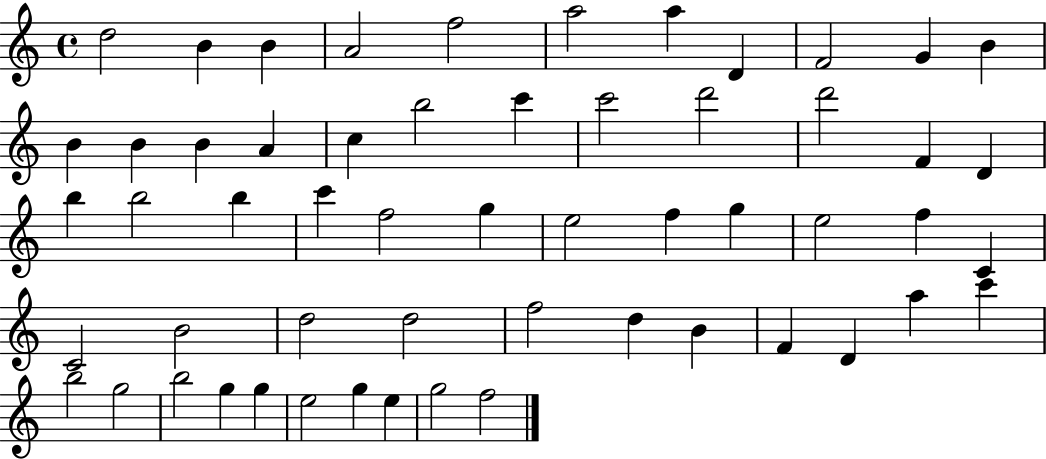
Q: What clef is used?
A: treble